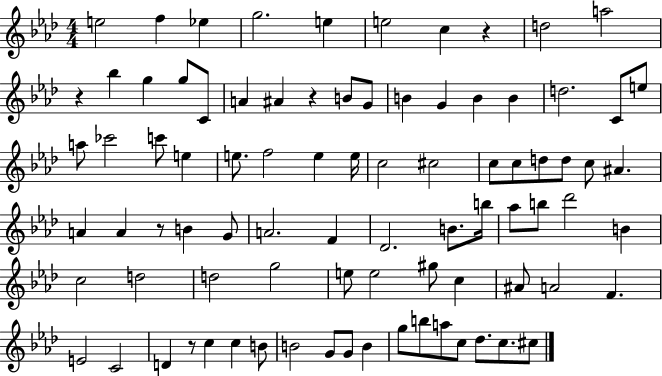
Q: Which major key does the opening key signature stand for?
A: Ab major